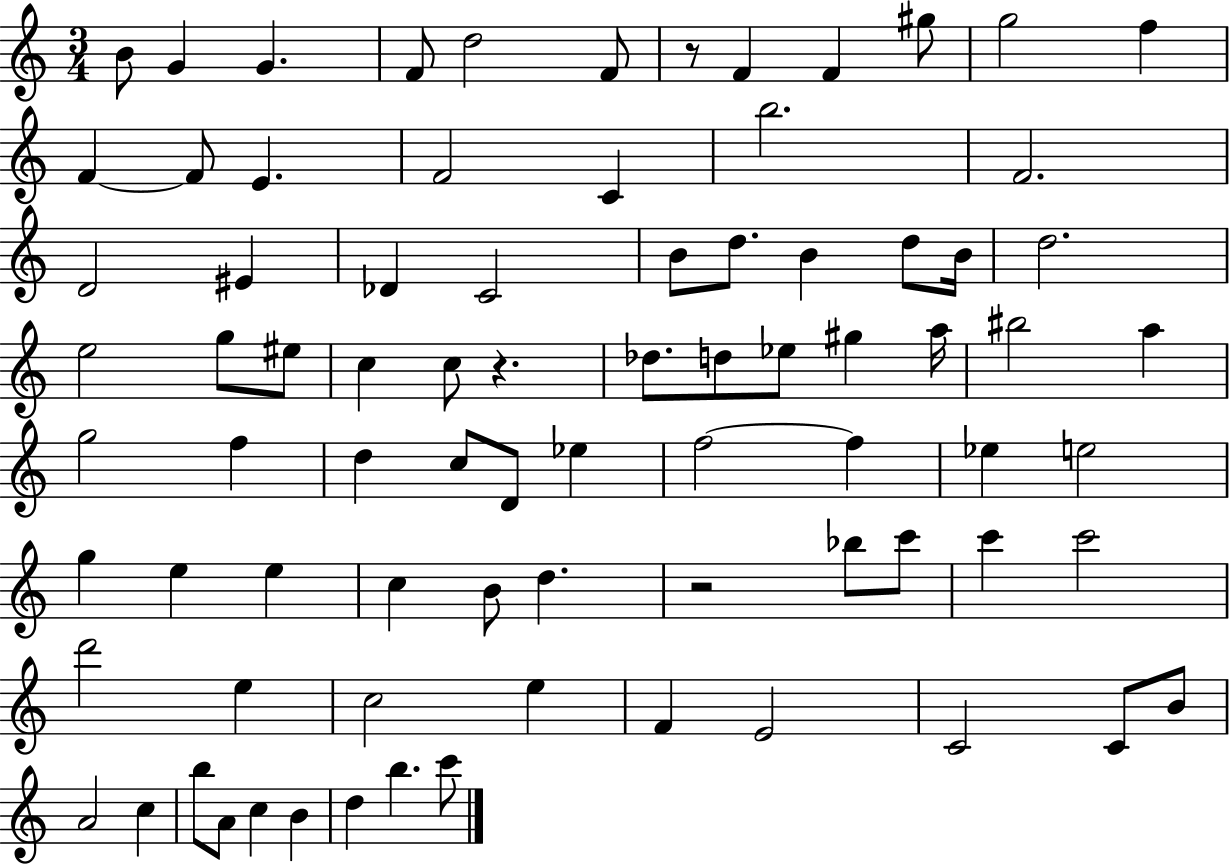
B4/e G4/q G4/q. F4/e D5/h F4/e R/e F4/q F4/q G#5/e G5/h F5/q F4/q F4/e E4/q. F4/h C4/q B5/h. F4/h. D4/h E#4/q Db4/q C4/h B4/e D5/e. B4/q D5/e B4/s D5/h. E5/h G5/e E#5/e C5/q C5/e R/q. Db5/e. D5/e Eb5/e G#5/q A5/s B#5/h A5/q G5/h F5/q D5/q C5/e D4/e Eb5/q F5/h F5/q Eb5/q E5/h G5/q E5/q E5/q C5/q B4/e D5/q. R/h Bb5/e C6/e C6/q C6/h D6/h E5/q C5/h E5/q F4/q E4/h C4/h C4/e B4/e A4/h C5/q B5/e A4/e C5/q B4/q D5/q B5/q. C6/e